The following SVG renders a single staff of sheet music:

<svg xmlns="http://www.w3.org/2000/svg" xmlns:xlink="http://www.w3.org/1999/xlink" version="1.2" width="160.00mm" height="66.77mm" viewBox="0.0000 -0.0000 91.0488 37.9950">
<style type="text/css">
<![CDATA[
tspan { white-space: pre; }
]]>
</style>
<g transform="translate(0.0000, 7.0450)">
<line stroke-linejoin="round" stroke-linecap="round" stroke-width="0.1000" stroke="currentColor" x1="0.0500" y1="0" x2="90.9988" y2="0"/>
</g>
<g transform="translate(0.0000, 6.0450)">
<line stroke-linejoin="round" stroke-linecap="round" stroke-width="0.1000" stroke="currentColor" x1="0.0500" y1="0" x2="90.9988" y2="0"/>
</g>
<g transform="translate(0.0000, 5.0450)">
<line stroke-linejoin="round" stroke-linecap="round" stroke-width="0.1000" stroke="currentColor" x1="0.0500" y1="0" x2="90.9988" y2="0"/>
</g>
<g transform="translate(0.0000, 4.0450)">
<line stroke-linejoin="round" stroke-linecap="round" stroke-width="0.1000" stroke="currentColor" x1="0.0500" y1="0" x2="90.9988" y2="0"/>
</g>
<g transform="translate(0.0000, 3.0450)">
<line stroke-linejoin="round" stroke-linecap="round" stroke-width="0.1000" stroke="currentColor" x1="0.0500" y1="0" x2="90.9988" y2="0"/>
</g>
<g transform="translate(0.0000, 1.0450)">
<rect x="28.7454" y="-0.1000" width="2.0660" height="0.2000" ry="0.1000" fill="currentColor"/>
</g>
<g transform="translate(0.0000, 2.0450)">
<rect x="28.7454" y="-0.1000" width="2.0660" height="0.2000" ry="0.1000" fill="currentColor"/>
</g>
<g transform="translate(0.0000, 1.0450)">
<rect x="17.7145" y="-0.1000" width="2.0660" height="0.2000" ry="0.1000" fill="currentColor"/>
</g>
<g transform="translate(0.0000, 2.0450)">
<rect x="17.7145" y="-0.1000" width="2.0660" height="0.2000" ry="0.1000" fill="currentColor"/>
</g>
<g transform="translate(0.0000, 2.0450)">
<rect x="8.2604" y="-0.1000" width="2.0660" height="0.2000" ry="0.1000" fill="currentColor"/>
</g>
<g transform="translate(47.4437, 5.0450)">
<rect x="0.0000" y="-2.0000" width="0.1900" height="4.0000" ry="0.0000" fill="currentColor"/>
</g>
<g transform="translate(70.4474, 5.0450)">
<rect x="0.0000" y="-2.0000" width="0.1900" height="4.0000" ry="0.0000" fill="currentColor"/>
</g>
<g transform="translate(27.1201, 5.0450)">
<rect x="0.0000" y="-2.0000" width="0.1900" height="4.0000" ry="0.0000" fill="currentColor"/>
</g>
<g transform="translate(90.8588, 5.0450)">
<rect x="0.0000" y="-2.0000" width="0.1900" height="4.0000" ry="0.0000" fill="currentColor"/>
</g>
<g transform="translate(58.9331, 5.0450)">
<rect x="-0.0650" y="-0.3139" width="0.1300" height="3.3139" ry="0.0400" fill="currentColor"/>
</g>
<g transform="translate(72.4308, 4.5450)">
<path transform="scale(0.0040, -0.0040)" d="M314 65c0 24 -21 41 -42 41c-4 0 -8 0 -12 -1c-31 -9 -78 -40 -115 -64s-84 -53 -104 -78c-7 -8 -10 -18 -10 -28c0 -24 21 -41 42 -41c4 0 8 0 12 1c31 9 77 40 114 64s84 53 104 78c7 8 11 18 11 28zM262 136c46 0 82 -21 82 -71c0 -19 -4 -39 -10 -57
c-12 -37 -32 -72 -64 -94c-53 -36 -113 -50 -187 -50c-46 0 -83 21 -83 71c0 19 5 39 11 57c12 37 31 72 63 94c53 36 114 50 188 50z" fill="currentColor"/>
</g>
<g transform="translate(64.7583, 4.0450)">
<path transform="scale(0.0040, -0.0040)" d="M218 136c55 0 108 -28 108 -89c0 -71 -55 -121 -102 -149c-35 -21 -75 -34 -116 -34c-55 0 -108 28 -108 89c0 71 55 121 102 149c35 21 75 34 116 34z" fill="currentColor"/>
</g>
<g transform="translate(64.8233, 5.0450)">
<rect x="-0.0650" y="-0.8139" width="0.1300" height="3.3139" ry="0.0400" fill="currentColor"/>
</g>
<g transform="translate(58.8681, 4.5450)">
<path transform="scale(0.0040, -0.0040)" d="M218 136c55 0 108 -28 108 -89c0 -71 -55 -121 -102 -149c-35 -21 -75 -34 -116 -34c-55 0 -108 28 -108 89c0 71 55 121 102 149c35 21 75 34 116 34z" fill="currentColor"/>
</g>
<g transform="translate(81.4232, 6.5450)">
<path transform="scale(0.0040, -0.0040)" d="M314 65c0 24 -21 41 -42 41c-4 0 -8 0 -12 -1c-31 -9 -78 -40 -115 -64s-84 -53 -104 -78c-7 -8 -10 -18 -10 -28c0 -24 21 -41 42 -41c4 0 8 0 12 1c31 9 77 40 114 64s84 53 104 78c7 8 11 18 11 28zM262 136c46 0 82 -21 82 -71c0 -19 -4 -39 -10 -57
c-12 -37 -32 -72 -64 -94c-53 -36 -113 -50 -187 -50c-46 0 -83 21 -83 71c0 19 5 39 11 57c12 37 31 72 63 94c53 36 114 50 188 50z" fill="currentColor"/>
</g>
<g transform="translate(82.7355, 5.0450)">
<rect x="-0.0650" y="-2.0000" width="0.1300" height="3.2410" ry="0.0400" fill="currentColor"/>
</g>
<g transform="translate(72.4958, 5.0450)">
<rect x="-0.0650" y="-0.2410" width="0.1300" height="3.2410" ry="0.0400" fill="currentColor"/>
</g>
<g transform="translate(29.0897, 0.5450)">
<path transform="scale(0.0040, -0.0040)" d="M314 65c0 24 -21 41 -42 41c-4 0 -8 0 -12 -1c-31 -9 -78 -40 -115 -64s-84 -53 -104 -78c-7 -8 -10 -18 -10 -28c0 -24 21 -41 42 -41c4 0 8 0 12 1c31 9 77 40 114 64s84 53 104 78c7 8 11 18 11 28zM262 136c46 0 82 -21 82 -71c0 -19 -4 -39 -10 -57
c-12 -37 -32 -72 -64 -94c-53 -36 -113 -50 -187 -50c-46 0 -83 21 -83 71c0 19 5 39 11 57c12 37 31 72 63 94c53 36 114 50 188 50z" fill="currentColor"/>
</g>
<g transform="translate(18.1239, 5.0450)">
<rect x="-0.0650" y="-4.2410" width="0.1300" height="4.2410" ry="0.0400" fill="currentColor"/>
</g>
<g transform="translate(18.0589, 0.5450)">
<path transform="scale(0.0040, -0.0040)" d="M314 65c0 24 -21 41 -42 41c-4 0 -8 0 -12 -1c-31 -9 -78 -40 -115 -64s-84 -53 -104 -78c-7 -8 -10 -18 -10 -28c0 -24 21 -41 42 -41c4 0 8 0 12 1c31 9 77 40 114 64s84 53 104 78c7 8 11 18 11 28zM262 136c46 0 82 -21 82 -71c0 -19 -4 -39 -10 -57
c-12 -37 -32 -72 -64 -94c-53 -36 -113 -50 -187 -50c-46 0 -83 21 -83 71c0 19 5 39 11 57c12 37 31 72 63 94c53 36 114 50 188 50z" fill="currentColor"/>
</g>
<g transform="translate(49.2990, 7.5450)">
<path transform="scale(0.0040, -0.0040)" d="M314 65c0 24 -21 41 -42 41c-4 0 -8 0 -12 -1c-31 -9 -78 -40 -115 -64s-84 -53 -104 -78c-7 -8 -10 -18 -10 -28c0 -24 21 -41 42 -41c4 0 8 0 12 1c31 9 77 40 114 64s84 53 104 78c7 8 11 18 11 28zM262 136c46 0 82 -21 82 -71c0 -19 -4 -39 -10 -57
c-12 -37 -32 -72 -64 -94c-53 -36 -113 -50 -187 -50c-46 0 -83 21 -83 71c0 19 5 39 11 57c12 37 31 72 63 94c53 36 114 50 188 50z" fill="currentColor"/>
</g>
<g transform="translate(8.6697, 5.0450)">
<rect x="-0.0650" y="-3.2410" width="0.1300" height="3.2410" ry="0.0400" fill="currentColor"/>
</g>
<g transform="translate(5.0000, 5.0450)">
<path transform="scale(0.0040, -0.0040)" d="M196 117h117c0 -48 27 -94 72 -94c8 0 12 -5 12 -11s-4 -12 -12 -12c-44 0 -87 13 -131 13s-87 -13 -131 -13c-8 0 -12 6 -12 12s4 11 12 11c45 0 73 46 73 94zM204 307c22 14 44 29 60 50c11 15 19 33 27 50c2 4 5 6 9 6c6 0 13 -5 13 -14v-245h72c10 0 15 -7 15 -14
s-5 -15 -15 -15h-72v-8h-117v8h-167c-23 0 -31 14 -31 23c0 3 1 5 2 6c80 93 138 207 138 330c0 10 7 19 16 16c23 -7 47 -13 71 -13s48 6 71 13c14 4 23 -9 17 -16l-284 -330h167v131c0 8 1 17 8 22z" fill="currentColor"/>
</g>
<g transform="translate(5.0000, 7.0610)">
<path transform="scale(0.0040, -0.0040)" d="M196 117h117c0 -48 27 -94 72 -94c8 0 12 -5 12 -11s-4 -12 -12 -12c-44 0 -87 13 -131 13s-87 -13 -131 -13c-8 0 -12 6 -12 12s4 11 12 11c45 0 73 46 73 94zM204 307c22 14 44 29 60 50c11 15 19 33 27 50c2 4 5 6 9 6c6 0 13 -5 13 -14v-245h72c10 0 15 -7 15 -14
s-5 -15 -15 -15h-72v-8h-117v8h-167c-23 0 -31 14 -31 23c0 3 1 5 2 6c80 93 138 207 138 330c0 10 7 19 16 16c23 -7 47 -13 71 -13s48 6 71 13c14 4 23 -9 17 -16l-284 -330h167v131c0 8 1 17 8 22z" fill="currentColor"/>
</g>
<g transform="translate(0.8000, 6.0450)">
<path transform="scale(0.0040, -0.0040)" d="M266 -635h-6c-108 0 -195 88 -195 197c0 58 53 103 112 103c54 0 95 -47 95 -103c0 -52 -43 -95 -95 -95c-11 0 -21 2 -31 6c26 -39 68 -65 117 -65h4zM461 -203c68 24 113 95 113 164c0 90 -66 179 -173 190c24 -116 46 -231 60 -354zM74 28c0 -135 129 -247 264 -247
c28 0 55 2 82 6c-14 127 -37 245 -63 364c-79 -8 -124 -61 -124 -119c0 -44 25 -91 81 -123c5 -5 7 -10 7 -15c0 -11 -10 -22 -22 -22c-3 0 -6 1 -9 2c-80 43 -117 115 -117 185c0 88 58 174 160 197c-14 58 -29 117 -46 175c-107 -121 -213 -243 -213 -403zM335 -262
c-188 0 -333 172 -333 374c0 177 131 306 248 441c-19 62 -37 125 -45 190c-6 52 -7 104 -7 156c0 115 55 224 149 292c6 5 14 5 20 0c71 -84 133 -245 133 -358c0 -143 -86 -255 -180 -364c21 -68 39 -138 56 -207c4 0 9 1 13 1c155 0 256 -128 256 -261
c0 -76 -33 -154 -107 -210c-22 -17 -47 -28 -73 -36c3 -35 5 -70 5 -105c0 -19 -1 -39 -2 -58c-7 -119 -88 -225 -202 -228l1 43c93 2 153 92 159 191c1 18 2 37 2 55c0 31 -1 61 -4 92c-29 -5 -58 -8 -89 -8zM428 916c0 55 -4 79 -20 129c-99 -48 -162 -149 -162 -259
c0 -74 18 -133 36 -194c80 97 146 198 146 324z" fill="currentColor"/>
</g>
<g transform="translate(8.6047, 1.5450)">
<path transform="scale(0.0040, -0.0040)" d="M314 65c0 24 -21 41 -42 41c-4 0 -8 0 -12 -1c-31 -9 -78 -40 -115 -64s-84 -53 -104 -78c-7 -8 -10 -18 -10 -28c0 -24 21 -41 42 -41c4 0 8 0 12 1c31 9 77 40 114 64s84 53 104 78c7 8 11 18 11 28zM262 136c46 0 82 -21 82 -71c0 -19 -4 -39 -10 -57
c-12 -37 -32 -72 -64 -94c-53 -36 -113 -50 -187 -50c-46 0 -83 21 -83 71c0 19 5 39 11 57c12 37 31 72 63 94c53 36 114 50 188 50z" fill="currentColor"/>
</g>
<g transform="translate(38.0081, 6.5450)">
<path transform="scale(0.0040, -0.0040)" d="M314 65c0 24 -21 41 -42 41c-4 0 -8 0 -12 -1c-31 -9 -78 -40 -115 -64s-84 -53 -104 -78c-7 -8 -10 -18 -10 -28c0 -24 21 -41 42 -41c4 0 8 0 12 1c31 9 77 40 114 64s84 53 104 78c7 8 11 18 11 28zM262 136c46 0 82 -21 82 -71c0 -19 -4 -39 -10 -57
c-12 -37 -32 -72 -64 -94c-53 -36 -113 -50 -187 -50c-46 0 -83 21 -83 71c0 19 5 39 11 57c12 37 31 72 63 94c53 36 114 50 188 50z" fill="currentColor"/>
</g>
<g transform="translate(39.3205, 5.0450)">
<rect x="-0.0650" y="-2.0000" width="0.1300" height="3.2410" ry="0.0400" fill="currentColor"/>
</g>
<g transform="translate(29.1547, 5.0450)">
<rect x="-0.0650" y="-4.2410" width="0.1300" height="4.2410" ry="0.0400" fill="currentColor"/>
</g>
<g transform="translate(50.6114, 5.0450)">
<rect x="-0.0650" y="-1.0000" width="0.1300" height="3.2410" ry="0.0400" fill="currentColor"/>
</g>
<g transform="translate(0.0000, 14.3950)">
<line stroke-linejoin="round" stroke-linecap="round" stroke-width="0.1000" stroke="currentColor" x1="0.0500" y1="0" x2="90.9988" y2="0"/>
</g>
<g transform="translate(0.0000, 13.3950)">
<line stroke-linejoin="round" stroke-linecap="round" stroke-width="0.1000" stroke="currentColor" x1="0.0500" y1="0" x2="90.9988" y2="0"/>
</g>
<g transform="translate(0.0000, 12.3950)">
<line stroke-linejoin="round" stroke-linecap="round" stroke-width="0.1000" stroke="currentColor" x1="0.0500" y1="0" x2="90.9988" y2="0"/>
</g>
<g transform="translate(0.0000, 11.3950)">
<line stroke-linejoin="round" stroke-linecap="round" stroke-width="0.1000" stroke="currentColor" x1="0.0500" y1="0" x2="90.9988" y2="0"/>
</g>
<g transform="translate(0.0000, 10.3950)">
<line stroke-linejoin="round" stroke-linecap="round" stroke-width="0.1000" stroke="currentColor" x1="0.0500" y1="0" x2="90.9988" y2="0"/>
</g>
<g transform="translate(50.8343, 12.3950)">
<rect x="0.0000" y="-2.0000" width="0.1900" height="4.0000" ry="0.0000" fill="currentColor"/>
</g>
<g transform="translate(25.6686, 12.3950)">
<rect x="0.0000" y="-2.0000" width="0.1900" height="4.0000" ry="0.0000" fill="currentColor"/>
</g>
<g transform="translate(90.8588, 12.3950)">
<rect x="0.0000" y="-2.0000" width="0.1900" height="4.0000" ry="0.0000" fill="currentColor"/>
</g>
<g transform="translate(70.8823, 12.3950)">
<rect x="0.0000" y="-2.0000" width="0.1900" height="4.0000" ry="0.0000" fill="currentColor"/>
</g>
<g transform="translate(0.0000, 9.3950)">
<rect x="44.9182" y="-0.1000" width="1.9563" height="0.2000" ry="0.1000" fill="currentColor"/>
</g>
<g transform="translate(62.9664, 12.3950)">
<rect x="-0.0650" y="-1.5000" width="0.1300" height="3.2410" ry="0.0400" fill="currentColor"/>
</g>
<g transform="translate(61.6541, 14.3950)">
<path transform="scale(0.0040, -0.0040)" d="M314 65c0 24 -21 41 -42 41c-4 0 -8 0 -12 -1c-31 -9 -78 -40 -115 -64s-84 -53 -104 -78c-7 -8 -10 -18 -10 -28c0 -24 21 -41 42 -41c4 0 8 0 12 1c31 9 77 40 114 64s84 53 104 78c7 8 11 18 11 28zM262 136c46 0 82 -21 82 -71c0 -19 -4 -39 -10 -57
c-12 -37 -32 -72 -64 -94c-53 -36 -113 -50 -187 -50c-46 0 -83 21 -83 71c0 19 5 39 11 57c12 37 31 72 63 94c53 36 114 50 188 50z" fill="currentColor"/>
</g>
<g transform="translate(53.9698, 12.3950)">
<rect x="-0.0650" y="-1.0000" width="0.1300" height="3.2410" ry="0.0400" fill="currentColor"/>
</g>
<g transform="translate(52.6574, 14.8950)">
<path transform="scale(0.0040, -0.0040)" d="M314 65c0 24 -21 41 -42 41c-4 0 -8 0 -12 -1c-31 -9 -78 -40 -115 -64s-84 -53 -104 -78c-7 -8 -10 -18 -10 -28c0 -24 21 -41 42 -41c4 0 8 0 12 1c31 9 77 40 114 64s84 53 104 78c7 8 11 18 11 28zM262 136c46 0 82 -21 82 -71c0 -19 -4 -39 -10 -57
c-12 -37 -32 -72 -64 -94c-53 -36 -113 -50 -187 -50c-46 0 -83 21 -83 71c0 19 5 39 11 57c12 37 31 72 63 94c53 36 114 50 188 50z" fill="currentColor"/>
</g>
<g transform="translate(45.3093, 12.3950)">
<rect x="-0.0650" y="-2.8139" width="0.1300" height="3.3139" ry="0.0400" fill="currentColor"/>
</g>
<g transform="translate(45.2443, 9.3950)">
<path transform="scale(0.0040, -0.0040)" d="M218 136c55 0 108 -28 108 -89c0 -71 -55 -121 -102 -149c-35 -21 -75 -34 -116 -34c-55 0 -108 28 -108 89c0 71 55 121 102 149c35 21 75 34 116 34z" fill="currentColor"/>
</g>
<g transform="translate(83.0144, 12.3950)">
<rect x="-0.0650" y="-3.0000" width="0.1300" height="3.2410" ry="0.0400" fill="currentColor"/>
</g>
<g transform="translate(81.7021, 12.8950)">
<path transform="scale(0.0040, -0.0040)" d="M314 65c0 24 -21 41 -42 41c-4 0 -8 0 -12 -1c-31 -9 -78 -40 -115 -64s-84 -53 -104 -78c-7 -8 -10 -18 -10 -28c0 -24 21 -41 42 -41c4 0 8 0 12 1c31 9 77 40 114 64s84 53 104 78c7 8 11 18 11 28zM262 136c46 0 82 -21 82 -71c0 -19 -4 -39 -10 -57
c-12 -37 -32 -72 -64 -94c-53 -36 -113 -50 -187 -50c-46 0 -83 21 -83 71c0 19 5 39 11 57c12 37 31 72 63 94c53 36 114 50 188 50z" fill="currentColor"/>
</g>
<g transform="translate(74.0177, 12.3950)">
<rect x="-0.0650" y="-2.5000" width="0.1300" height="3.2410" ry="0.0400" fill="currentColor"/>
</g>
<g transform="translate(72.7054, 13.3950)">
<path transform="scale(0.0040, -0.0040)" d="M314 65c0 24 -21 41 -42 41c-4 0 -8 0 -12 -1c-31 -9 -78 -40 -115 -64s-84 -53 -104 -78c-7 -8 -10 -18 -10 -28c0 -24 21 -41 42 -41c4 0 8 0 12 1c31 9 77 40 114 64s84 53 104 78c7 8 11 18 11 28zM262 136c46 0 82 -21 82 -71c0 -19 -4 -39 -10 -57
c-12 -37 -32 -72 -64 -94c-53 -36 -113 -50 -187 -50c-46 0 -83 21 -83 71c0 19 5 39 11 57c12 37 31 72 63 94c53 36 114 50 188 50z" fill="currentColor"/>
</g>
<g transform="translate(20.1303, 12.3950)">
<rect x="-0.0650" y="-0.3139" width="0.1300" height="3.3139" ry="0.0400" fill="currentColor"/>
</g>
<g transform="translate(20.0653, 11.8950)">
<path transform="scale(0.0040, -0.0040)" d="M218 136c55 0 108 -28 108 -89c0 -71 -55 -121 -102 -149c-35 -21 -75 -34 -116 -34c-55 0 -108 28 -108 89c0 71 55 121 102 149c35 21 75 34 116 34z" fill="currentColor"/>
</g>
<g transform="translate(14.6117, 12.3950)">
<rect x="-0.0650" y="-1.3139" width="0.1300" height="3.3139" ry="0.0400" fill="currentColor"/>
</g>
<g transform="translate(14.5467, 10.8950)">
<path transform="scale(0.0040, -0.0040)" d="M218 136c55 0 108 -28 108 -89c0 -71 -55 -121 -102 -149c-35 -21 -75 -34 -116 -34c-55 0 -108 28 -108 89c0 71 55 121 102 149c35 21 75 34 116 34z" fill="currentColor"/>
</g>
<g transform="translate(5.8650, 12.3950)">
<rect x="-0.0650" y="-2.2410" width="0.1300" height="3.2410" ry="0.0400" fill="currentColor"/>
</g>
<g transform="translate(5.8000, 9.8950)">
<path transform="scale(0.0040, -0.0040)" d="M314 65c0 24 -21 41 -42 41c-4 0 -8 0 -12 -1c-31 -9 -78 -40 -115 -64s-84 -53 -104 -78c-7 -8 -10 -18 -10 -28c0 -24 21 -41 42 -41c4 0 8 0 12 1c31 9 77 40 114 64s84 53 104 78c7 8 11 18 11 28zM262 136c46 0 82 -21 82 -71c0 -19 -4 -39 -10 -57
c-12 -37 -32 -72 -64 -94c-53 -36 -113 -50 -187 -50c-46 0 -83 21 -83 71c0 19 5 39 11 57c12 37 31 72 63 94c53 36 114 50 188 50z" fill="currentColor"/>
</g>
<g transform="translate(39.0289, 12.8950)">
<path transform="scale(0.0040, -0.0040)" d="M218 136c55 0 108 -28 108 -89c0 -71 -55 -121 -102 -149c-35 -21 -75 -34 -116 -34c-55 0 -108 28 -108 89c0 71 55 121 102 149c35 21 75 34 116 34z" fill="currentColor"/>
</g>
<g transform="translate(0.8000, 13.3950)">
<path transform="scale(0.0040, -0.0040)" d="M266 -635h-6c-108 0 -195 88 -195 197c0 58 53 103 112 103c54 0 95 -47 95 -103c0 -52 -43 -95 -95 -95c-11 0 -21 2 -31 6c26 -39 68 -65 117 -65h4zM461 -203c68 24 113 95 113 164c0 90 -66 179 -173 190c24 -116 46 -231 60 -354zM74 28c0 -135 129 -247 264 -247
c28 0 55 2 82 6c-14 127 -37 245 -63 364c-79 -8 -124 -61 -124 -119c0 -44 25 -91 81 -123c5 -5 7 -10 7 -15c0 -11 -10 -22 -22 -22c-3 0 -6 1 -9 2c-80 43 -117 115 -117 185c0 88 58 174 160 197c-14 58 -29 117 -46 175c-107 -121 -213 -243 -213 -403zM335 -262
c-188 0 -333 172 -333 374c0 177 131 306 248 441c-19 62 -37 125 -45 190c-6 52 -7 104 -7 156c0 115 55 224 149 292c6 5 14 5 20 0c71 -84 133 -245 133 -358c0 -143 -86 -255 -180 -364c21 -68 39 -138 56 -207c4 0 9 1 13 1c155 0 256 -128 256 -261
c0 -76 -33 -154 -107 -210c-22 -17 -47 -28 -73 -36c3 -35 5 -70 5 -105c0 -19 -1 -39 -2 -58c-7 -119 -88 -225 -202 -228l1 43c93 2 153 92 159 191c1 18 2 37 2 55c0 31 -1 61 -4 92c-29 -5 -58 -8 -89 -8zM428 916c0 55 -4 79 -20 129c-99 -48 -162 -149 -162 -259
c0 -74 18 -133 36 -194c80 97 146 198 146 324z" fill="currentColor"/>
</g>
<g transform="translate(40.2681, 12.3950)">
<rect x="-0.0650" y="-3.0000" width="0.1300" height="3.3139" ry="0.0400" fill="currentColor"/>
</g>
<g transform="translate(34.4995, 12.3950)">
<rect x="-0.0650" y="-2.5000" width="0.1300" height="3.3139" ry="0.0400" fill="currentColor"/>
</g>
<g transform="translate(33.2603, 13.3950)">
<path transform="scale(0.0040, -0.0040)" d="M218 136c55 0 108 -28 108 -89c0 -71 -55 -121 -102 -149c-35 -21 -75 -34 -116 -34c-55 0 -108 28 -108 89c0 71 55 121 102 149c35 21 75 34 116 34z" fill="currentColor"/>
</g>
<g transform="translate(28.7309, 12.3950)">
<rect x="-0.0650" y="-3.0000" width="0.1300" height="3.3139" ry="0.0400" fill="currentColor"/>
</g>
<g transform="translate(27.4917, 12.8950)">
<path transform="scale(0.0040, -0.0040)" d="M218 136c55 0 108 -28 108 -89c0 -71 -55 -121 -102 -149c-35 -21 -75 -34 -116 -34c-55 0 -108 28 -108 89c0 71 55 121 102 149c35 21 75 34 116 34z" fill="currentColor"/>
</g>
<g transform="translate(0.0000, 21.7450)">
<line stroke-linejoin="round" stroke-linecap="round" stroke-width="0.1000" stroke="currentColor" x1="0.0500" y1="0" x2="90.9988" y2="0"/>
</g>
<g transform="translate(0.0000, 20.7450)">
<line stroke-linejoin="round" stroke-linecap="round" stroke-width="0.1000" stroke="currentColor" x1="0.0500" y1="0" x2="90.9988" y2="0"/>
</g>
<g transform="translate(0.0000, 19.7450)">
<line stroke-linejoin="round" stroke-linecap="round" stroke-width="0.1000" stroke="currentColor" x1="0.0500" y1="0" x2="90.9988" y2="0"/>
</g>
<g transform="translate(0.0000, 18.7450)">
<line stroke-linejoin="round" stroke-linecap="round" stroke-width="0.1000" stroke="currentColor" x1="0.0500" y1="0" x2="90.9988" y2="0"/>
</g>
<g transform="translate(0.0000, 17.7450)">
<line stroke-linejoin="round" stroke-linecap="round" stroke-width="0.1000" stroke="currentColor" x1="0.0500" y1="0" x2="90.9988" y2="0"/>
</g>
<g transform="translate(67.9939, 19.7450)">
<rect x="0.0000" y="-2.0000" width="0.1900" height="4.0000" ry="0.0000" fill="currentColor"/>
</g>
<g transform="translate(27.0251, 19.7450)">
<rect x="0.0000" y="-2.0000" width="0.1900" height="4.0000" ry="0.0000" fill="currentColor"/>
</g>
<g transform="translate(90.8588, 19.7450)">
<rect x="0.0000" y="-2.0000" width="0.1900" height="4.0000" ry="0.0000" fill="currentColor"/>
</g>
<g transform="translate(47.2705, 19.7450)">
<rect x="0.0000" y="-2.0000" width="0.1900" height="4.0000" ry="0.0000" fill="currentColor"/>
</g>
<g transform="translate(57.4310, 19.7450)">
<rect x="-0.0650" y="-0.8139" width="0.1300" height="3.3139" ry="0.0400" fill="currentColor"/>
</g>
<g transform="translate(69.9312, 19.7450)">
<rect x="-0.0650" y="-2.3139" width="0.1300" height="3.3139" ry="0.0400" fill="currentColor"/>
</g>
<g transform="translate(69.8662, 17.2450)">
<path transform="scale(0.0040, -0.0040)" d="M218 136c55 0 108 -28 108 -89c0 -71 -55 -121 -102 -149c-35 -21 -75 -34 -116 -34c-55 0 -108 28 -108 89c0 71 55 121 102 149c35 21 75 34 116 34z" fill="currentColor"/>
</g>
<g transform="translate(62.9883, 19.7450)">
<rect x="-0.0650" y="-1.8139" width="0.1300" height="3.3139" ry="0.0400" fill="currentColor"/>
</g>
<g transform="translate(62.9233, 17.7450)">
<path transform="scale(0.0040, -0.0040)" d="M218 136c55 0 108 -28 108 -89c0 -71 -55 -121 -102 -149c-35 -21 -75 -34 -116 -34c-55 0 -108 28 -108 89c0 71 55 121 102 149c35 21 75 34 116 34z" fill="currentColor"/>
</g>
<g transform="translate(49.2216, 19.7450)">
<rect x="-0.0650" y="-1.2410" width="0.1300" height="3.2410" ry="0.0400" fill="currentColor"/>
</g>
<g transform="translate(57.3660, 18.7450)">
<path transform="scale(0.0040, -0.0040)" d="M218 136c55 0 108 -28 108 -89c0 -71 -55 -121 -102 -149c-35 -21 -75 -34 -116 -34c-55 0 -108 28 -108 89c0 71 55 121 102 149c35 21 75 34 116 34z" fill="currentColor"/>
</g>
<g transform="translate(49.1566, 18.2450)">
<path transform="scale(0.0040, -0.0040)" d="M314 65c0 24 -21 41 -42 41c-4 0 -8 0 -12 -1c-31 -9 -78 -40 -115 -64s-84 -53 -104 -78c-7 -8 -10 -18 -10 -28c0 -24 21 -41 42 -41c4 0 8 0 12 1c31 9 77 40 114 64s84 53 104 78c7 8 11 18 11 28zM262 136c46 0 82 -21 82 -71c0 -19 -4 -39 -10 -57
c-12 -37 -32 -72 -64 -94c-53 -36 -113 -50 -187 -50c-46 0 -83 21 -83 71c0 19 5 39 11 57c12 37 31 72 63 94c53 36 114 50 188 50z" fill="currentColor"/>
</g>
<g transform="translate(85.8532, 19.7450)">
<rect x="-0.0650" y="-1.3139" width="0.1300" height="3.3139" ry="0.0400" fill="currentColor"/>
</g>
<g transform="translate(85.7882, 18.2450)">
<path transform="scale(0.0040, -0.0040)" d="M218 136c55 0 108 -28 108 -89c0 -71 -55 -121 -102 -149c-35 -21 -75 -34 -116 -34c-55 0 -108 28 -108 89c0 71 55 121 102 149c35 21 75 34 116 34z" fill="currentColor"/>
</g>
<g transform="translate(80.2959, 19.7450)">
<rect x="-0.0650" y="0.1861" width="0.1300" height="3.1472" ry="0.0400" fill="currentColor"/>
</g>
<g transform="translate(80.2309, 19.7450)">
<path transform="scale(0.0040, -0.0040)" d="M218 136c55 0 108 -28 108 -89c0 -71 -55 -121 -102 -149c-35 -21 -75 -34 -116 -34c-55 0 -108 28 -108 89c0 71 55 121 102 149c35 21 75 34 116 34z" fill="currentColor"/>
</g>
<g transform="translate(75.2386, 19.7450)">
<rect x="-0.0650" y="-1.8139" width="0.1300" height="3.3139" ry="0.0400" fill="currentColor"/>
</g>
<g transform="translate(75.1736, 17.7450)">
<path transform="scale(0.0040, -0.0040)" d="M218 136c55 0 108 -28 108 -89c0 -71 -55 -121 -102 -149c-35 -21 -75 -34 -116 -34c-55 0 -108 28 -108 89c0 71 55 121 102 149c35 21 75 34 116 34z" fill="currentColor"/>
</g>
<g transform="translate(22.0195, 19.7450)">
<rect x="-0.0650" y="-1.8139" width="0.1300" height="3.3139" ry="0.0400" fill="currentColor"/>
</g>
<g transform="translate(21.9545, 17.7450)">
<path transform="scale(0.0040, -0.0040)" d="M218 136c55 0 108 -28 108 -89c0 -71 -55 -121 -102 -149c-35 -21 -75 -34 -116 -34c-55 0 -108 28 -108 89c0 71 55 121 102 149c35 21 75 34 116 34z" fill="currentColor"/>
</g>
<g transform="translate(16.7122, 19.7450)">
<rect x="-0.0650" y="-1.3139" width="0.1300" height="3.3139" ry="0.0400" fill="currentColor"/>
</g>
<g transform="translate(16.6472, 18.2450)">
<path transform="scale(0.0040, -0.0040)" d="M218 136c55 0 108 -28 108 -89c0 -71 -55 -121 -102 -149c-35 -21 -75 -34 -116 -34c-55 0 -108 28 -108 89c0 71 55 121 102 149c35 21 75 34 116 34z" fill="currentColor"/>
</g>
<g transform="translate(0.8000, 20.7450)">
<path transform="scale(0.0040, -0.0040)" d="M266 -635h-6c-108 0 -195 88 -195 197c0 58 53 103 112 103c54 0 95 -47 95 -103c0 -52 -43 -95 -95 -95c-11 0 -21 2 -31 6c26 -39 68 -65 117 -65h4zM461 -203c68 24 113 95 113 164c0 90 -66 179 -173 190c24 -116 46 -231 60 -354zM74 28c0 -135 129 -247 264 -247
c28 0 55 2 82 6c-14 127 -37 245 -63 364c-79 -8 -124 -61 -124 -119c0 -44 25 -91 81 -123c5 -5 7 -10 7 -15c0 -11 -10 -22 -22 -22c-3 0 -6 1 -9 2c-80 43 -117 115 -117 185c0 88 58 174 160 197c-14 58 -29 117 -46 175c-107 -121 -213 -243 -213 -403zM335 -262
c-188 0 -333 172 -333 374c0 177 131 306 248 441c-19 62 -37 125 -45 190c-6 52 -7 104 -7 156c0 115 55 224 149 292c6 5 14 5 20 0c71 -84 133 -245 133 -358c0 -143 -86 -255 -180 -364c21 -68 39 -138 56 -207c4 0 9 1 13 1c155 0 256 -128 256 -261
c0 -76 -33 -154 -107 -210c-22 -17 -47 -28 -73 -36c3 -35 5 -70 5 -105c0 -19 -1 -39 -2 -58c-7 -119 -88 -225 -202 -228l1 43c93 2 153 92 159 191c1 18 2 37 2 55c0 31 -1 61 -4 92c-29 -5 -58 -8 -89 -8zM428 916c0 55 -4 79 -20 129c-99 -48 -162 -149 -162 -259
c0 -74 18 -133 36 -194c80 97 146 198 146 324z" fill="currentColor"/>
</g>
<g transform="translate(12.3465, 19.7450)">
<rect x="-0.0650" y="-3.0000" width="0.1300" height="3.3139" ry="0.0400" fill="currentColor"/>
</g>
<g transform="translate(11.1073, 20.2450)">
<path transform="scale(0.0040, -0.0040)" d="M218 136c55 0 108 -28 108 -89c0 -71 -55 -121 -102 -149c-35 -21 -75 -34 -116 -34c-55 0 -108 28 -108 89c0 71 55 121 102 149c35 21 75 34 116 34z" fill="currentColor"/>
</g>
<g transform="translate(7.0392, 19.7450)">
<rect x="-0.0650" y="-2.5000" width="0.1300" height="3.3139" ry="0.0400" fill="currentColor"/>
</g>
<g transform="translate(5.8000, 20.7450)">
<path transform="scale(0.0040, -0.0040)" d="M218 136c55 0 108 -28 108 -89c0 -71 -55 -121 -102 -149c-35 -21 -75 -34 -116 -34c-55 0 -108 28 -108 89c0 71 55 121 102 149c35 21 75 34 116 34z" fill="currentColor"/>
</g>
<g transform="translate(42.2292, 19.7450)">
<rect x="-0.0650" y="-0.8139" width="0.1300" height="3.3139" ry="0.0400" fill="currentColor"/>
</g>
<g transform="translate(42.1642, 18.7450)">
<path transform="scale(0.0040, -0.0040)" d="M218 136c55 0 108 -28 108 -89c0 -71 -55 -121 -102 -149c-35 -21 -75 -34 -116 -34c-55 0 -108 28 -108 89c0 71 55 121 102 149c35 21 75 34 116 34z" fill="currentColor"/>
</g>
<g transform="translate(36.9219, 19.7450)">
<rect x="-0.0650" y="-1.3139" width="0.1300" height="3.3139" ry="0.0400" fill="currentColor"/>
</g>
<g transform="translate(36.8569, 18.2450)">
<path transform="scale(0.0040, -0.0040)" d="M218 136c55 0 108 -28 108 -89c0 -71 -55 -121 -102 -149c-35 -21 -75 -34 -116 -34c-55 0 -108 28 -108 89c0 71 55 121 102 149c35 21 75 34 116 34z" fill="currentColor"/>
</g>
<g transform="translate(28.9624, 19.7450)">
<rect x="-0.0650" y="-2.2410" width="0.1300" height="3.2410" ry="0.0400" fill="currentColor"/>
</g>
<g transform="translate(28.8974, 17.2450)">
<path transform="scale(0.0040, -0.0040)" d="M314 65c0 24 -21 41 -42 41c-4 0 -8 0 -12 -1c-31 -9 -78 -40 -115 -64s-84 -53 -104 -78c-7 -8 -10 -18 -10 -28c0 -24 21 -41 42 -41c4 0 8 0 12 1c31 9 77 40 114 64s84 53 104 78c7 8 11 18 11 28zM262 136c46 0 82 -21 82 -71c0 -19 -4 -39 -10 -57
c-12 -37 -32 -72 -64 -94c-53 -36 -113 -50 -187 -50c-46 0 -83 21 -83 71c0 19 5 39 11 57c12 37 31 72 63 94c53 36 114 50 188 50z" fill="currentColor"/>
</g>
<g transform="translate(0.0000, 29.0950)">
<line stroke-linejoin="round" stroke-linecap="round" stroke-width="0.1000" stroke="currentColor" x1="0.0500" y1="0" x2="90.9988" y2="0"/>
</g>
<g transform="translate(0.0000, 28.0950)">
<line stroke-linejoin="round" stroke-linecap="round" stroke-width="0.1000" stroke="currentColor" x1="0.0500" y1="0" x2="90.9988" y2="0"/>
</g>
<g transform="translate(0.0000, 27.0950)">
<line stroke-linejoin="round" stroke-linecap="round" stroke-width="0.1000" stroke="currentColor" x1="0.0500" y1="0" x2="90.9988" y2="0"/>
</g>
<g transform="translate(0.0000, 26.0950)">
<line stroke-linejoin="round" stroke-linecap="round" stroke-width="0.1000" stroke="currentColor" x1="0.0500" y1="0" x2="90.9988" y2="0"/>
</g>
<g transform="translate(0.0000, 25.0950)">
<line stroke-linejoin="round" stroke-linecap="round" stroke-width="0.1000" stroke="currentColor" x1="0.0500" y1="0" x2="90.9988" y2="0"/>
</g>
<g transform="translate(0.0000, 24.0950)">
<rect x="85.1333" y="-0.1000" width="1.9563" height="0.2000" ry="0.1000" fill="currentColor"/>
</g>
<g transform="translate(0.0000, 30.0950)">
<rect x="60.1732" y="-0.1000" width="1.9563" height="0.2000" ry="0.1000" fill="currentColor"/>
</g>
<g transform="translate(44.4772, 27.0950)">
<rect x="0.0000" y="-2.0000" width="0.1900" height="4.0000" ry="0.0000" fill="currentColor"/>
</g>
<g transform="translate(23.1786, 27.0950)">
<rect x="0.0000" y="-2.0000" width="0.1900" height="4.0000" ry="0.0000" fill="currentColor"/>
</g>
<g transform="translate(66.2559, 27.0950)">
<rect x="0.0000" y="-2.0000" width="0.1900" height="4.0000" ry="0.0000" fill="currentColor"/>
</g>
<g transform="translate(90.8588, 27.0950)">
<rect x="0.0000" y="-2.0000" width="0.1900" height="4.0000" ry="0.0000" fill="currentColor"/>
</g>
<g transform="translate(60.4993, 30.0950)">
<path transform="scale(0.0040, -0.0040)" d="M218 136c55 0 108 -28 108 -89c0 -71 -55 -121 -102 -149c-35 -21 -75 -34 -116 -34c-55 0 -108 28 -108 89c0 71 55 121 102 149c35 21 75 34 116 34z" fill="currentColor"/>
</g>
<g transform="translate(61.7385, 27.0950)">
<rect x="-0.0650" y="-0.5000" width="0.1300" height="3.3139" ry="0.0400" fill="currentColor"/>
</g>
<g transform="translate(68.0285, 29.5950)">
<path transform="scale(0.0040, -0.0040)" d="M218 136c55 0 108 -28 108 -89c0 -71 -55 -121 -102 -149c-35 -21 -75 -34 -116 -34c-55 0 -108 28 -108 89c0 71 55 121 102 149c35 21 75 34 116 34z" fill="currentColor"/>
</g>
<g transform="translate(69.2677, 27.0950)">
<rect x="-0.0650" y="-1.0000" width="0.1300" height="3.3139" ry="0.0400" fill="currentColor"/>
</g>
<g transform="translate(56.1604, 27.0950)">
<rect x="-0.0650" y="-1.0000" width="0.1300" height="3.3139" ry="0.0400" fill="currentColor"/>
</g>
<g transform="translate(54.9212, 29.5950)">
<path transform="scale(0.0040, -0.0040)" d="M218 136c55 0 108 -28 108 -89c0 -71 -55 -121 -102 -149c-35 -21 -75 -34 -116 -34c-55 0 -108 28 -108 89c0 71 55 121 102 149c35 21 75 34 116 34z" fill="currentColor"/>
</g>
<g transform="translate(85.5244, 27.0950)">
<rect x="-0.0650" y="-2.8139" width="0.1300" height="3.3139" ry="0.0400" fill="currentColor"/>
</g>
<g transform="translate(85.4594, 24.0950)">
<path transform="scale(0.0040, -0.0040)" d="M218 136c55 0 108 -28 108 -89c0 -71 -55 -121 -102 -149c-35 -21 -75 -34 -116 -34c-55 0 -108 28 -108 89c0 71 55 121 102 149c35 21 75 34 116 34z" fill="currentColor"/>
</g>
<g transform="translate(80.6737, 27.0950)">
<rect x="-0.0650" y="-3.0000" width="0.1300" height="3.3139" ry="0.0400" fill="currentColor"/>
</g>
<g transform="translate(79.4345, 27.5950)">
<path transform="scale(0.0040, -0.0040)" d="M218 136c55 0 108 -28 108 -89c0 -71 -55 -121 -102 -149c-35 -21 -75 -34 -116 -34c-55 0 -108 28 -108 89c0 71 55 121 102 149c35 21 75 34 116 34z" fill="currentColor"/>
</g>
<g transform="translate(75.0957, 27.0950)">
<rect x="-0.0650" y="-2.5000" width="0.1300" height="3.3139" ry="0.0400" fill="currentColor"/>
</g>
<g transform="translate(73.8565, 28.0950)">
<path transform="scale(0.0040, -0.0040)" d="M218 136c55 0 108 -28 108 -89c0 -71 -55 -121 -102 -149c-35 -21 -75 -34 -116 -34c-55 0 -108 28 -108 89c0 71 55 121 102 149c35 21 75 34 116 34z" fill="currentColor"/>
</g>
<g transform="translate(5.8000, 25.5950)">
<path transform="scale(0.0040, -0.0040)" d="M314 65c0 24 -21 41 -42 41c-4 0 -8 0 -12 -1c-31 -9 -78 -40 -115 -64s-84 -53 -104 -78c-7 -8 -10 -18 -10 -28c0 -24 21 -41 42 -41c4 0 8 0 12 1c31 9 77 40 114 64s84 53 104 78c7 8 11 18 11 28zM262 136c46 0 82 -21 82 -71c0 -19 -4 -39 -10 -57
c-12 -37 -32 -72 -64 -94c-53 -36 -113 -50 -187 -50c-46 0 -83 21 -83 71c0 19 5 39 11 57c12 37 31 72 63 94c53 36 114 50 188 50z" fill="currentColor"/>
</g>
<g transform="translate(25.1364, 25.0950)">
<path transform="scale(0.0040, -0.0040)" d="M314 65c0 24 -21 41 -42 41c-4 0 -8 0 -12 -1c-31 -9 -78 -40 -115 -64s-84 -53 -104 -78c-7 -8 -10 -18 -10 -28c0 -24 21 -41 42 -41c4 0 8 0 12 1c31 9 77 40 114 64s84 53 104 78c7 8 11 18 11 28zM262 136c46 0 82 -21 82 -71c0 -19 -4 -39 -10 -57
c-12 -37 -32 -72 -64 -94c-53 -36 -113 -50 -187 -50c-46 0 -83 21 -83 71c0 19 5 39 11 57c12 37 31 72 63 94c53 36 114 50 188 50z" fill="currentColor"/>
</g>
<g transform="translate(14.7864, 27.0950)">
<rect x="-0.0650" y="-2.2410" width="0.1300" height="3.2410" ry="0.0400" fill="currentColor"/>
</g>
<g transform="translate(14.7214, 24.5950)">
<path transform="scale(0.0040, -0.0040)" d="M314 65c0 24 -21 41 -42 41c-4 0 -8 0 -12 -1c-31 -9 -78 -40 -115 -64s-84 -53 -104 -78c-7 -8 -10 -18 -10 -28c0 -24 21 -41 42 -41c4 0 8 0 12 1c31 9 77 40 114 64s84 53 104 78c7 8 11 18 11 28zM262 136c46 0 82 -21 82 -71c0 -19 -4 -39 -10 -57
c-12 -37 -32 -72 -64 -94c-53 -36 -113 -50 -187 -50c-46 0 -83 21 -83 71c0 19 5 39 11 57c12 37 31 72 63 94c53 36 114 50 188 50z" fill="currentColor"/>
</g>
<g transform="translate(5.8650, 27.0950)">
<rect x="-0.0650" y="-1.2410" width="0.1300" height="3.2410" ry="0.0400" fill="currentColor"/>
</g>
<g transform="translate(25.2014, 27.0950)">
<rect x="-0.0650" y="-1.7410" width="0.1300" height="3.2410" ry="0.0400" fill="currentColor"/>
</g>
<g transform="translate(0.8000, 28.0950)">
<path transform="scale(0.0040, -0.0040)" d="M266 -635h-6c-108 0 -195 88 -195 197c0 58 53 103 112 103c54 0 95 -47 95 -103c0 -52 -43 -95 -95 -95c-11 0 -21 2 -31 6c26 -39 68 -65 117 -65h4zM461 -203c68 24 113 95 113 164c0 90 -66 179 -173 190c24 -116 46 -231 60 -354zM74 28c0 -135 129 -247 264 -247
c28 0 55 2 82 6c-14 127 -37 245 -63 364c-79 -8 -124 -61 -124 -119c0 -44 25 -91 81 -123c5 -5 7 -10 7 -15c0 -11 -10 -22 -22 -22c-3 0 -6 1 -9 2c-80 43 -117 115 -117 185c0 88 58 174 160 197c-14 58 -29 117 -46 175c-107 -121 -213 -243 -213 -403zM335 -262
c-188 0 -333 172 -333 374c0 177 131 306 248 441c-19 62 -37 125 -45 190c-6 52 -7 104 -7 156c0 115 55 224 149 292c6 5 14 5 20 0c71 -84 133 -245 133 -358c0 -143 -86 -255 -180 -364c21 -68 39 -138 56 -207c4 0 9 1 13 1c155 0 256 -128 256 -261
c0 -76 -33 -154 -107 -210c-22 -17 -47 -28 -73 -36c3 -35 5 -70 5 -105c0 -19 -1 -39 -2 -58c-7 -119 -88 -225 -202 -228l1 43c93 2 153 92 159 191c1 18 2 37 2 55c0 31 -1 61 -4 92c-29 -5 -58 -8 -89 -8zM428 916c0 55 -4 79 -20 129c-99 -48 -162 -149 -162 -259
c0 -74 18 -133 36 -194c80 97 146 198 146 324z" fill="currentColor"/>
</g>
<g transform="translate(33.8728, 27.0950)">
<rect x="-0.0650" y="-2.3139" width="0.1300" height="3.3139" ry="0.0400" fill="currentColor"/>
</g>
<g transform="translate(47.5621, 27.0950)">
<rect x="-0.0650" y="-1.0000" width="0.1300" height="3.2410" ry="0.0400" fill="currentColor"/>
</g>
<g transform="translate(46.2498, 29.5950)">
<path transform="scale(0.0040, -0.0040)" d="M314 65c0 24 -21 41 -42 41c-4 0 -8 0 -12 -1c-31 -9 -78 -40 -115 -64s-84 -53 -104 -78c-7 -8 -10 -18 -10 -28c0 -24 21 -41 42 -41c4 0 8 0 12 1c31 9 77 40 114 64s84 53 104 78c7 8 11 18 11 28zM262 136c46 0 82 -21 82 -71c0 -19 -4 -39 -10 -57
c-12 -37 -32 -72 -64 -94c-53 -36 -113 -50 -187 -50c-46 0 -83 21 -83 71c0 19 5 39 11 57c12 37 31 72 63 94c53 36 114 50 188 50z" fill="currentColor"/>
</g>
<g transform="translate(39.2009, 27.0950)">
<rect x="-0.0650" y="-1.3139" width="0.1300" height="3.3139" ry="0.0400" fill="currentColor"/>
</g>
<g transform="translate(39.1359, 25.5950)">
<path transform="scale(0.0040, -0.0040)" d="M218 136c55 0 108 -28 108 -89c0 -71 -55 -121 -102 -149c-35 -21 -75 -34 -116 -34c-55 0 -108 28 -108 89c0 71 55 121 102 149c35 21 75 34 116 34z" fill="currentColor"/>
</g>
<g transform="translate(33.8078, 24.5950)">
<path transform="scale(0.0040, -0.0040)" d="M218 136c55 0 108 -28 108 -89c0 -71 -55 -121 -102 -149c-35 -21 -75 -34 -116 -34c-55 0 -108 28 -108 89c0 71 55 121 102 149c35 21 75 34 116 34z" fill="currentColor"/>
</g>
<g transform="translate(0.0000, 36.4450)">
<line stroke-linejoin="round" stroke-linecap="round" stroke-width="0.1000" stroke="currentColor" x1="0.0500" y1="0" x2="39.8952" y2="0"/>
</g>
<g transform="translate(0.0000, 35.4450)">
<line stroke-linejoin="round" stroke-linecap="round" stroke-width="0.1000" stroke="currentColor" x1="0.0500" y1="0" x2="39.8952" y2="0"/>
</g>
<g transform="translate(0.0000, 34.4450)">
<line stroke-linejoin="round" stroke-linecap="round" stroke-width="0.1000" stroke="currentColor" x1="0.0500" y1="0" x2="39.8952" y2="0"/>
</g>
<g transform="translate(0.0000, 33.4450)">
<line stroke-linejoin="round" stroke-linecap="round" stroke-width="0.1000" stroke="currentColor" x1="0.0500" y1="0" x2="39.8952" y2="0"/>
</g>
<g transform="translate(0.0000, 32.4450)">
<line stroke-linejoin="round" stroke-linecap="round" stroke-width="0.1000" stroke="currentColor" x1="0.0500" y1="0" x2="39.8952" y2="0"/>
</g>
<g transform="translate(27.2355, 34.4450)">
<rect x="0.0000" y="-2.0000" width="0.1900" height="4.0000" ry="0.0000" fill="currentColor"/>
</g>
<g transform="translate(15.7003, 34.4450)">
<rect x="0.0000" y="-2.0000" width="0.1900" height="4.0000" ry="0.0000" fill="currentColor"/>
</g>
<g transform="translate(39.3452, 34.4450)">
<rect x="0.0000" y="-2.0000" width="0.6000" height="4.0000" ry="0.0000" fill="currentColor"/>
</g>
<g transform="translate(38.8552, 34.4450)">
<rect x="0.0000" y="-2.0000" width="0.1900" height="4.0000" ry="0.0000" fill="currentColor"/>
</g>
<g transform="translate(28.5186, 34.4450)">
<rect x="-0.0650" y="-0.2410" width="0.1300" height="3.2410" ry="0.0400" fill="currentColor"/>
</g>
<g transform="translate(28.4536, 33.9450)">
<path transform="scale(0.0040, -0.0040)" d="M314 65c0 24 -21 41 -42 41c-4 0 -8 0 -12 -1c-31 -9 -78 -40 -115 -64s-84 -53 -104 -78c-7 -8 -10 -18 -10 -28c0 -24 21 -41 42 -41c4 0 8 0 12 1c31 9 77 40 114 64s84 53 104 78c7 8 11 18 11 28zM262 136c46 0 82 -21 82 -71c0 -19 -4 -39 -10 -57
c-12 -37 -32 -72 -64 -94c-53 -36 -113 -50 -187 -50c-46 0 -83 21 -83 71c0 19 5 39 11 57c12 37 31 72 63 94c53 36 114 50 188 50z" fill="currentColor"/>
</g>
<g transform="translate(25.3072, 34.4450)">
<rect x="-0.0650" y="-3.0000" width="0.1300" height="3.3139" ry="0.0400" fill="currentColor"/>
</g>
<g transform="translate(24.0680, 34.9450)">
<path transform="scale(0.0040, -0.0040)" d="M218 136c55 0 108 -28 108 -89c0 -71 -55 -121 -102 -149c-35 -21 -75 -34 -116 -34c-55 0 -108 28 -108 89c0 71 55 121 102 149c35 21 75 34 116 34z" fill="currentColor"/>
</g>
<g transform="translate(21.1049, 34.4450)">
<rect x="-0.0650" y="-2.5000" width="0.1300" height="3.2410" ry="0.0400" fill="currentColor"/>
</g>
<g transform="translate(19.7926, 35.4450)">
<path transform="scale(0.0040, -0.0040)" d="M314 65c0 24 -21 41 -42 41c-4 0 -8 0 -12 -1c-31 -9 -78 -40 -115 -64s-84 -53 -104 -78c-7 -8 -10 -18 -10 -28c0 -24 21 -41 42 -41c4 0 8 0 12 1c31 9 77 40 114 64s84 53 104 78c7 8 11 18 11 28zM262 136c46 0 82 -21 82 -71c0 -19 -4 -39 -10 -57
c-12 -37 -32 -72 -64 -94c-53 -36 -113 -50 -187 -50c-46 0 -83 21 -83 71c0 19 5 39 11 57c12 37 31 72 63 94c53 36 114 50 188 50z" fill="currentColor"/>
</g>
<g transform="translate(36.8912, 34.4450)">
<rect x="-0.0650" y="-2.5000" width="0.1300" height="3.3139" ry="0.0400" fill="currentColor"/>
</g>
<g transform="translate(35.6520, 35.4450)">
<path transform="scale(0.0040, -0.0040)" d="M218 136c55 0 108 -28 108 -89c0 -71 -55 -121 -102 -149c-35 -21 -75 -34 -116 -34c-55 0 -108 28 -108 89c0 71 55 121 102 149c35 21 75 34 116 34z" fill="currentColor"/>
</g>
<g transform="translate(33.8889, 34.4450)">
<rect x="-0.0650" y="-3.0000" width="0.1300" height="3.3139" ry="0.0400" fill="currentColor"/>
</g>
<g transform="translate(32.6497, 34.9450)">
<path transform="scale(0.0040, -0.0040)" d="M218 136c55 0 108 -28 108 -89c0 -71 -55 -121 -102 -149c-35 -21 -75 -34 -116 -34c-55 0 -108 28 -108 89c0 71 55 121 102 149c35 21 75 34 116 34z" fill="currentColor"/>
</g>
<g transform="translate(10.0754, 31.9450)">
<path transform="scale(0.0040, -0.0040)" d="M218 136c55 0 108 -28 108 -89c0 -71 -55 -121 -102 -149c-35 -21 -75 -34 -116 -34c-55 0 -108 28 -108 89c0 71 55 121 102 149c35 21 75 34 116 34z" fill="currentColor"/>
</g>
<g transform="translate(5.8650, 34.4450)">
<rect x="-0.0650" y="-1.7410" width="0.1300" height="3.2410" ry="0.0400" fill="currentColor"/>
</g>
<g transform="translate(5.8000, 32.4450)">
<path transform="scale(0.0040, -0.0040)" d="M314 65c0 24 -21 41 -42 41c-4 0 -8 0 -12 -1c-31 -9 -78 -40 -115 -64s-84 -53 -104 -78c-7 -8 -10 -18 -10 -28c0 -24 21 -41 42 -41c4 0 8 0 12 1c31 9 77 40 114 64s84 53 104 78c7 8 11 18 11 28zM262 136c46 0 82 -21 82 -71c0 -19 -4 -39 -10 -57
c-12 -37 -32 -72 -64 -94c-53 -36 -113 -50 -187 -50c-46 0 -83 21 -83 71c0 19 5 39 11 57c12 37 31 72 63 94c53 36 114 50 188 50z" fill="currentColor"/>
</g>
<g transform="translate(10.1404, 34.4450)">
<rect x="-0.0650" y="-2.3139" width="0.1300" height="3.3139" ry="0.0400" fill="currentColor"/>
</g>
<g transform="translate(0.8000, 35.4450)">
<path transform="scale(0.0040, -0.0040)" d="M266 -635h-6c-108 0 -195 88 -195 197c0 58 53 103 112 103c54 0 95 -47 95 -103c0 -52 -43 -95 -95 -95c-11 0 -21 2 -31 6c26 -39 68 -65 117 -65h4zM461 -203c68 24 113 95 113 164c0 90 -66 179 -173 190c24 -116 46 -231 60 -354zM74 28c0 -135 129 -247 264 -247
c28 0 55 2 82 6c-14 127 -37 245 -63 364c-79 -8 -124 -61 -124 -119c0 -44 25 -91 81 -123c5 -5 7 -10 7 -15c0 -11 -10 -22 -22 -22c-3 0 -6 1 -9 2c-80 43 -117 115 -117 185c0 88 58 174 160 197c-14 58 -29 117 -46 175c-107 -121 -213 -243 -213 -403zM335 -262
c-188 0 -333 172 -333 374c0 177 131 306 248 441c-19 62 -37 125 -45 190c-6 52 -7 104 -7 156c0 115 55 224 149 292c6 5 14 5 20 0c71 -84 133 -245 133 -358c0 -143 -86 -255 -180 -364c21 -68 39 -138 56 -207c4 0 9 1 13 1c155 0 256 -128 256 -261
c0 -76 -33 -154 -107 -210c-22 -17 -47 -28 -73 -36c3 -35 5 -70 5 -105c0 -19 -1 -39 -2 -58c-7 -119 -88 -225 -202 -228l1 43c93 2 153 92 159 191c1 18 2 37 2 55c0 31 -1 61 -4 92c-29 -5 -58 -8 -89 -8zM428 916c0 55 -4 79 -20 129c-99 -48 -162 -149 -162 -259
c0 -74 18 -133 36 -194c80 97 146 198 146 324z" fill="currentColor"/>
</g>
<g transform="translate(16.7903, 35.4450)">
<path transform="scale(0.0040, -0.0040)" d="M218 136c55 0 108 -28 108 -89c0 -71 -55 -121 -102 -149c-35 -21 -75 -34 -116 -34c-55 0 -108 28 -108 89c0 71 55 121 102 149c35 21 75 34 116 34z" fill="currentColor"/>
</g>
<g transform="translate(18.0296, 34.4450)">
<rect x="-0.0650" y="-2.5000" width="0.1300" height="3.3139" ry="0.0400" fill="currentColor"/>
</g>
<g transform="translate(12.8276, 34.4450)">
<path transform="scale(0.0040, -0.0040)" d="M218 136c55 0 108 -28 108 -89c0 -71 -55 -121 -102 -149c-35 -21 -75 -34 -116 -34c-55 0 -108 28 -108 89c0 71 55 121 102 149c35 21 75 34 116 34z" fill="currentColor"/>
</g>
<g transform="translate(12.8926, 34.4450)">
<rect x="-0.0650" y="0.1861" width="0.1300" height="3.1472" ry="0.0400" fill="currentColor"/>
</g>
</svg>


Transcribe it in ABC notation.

X:1
T:
M:4/4
L:1/8
K:C
b4 d'4 | d'4 F4 | D4 c2 d2 | c4 F4 |
g4 e2 c2 | A2 G2 A2 a2 | D4 E4 | G4 A4 |
G2 A2 e2 f2 | g4 e2 d2 | e4 d2 f2 | g2 f2 B2 e2 |
e4 g4 | f4 g2 e2 | D4 D2 C2 | D2 G2 A2 a2 |
f4 g2 B2 | G2 G4 A2 | c4 A2 G2 |]